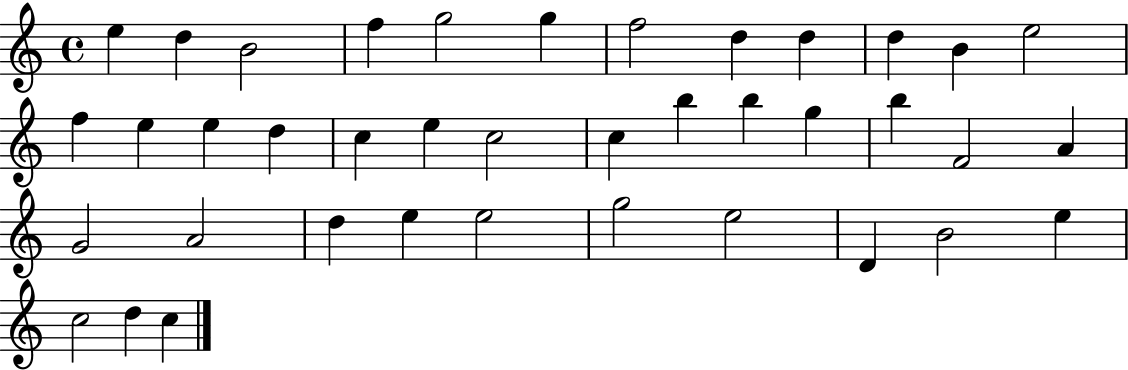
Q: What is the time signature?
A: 4/4